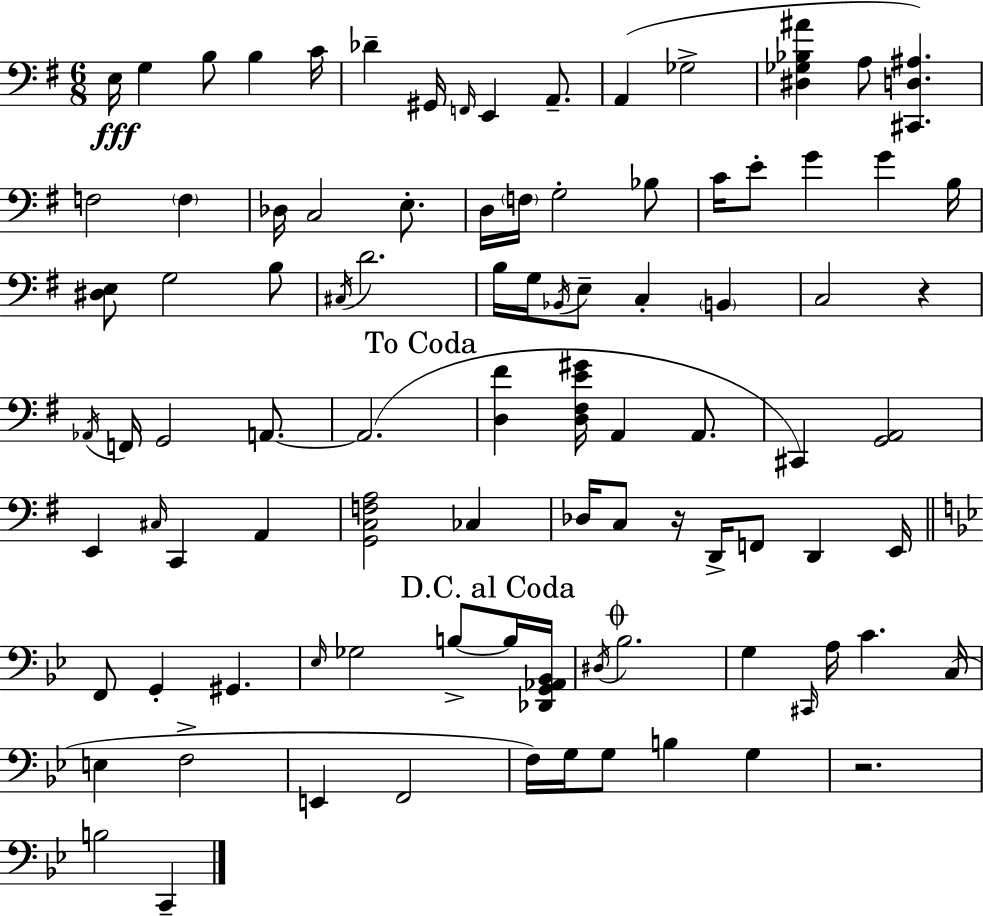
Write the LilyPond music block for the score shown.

{
  \clef bass
  \numericTimeSignature
  \time 6/8
  \key e \minor
  e16\fff g4 b8 b4 c'16 | des'4-- gis,16 \grace { f,16 } e,4 a,8.-- | a,4( ges2-> | <dis ges bes ais'>4 a8 <cis, d ais>4.) | \break f2 \parenthesize f4 | des16 c2 e8.-. | d16 \parenthesize f16 g2-. bes8 | c'16 e'8-. g'4 g'4 b16 | \break <dis e>8 g2 b8 | \acciaccatura { cis16 } d'2. | b16 g16 \acciaccatura { bes,16 } e8-- c4-. \parenthesize b,4 | c2 r4 | \break \acciaccatura { aes,16 } f,16 g,2 a,8.~ | a,2.( | \once \override Score.RehearsalMark.break-visibility = #begin-of-line-invisible \once \override Score.RehearsalMark.self-alignment-X = #RIGHT \mark "To Coda" <d fis'>4 <d fis e' gis'>16 a,4 a,8. | cis,4) <g, a,>2 | \break e,4 \grace { cis16 } c,4 a,4 | <g, c f a>2 ces4 | des16 c8 r16 d,16-> f,8 d,4 e,16 | \bar "||" \break \key g \minor f,8 g,4-. gis,4. | \grace { ees16 } ges2 b8->~ b16 <des, g, aes, bes,>16 | \once \override Score.RehearsalMark.break-visibility = #begin-of-line-invisible \once \override Score.RehearsalMark.self-alignment-X = #RIGHT \mark "D.C. al Coda" \acciaccatura { dis16 } <>^\markup { \musicglyph "scripts.coda" } bes2. | g4 \grace { cis,16 } a16 c'4. c16( | \break e4 f2-> | e,4 f,2 | f16) g16 g8 b4 g4 | r2. | \break b2 c,4-- | \bar "|."
}